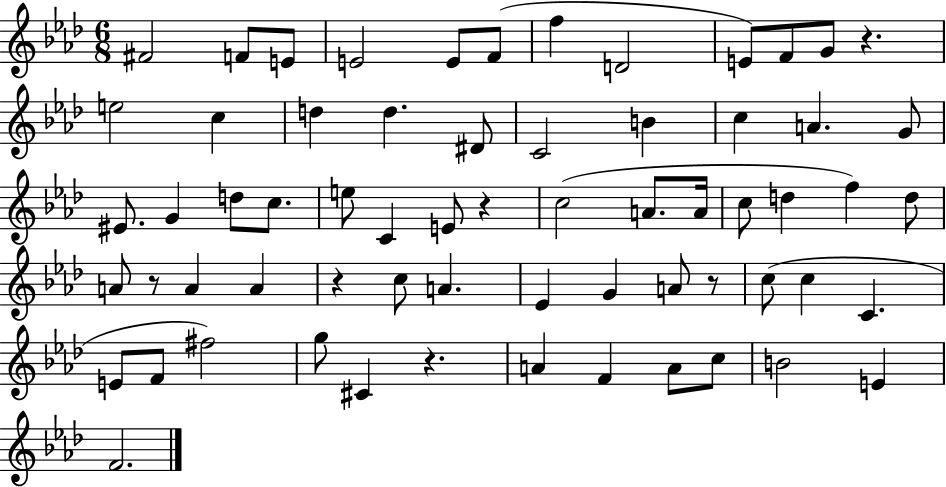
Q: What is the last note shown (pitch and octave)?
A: F4